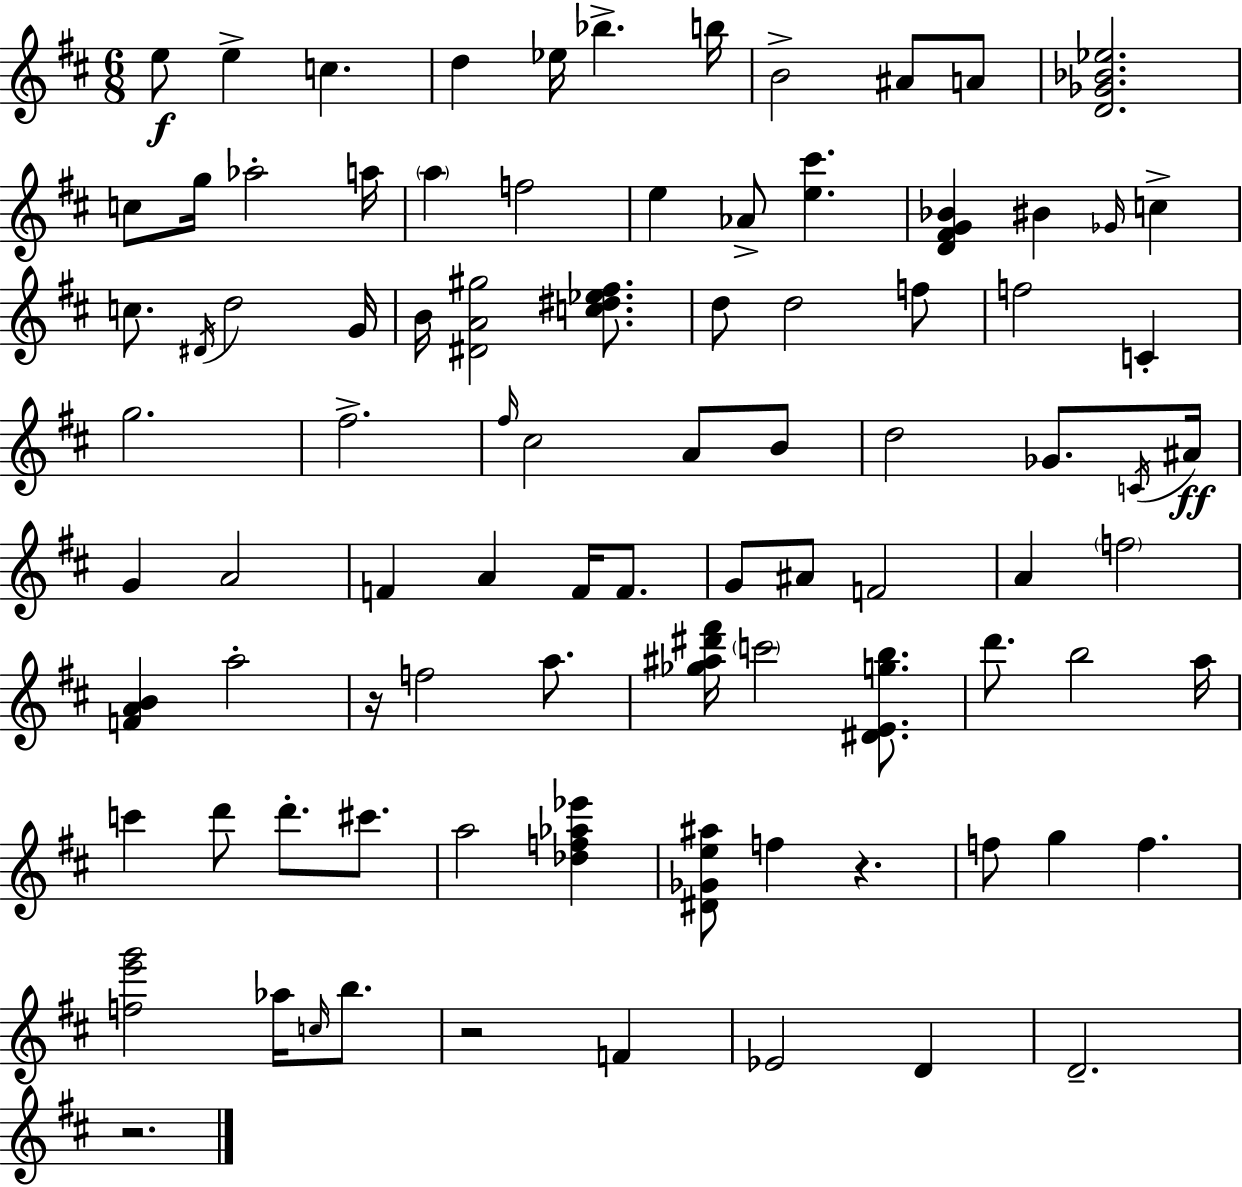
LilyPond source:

{
  \clef treble
  \numericTimeSignature
  \time 6/8
  \key d \major
  e''8\f e''4-> c''4. | d''4 ees''16 bes''4.-> b''16 | b'2-> ais'8 a'8 | <d' ges' bes' ees''>2. | \break c''8 g''16 aes''2-. a''16 | \parenthesize a''4 f''2 | e''4 aes'8-> <e'' cis'''>4. | <d' fis' g' bes'>4 bis'4 \grace { ges'16 } c''4-> | \break c''8. \acciaccatura { dis'16 } d''2 g'16 | b'16 <dis' a' gis''>2 <c'' dis'' ees'' fis''>8. | d''8 d''2 f''8 | f''2 c'4-. | \break g''2. | fis''2.-> | \grace { fis''16 } cis''2 a'8 b'8 | d''2 ges'8. \acciaccatura { c'16 } ais'16\ff | \break g'4 a'2 | f'4 a'4 f'16 f'8. | g'8 ais'8 f'2 | a'4 \parenthesize f''2 | \break <f' a' b'>4 a''2-. | r16 f''2 a''8. | <ges'' ais'' dis''' fis'''>16 \parenthesize c'''2 <dis' e' g'' b''>8. | d'''8. b''2 a''16 | \break c'''4 d'''8 d'''8.-. cis'''8. | a''2 <des'' f'' aes'' ees'''>4 | <dis' ges' e'' ais''>8 f''4 r4. | f''8 g''4 f''4. | \break <f'' e''' g'''>2 aes''16 \grace { c''16 } b''8. | r2 f'4 | ees'2 d'4 | d'2.-- | \break r2. | \bar "|."
}